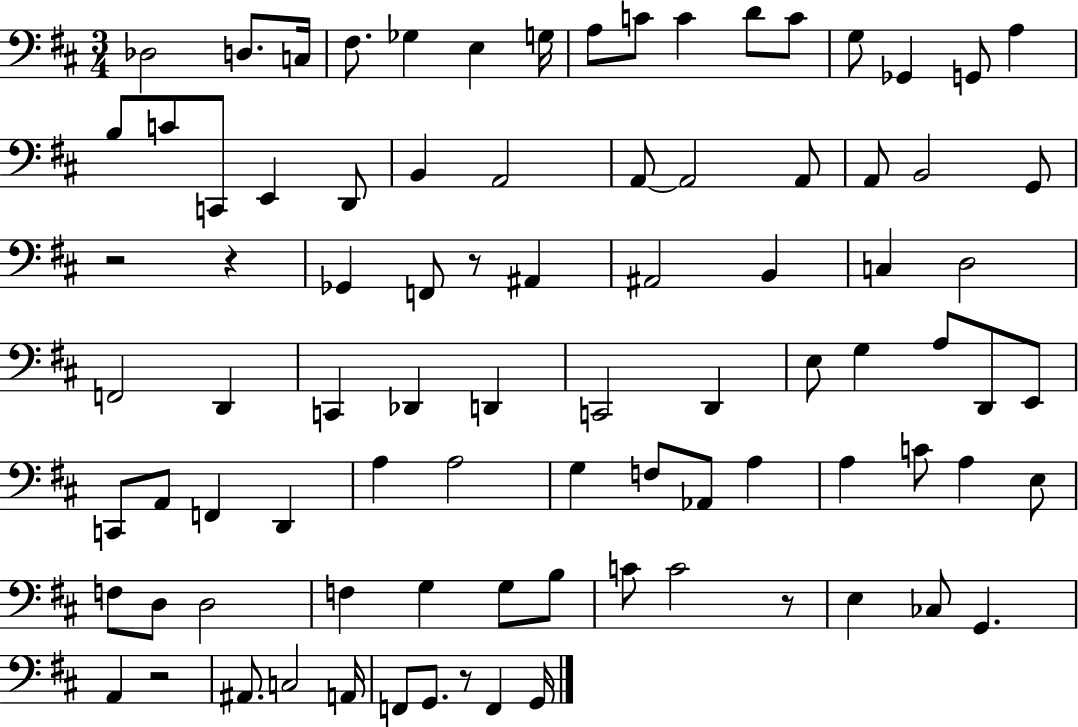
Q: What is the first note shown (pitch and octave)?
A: Db3